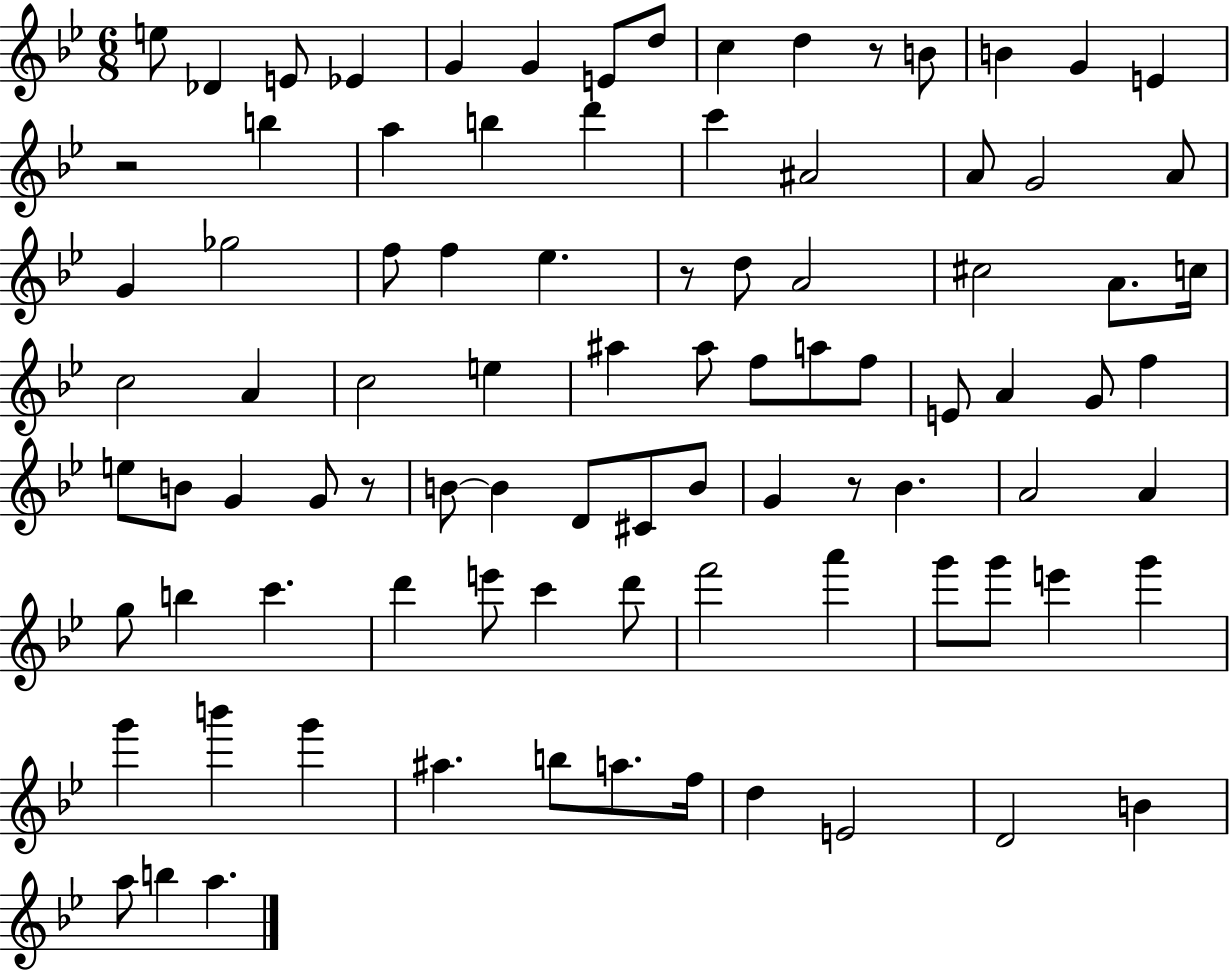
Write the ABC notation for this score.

X:1
T:
M:6/8
L:1/8
K:Bb
=e _D2 =E _E2 | G2 G2 =E d | c2 d2 z =B | =B2 G2 =E2 |
z4 =b2 | a2 =b2 d'2 | c'2 ^A4 | A G4 A |
G2 _g4 | f f2 e3 | z d A4 | ^c4 A3/2 =c/2 |
c4 A2 | c4 =e2 | ^a2 ^a f =a f | =E A2 G f2 |
=e =B G2 G z | =B- =B2 D ^C =B | G2 z B3 | A4 A2 |
g =b2 c'3 | d'2 =e' c'2 d' | f'4 a'2 | g' g' =e'2 g'2 |
g'2 =b'2 g'2 | ^a3 =b =a3/2 f/2 | d2 =E4 | D4 =B2 |
a =b2 a3 |]